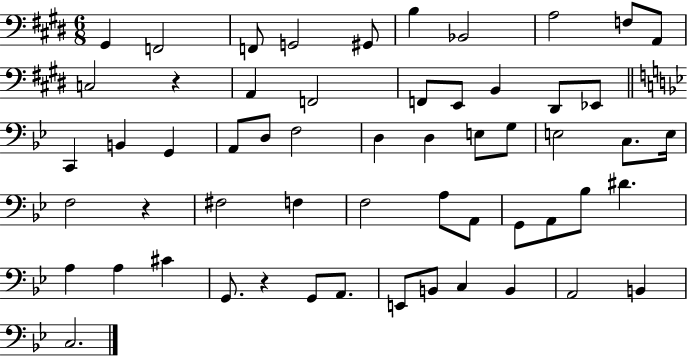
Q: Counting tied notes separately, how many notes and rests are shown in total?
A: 57